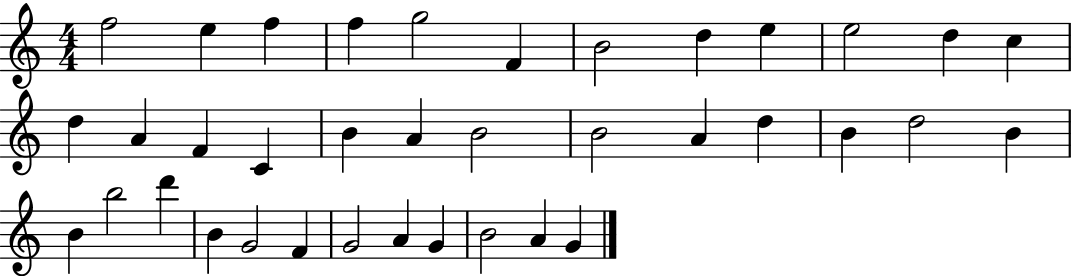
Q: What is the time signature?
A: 4/4